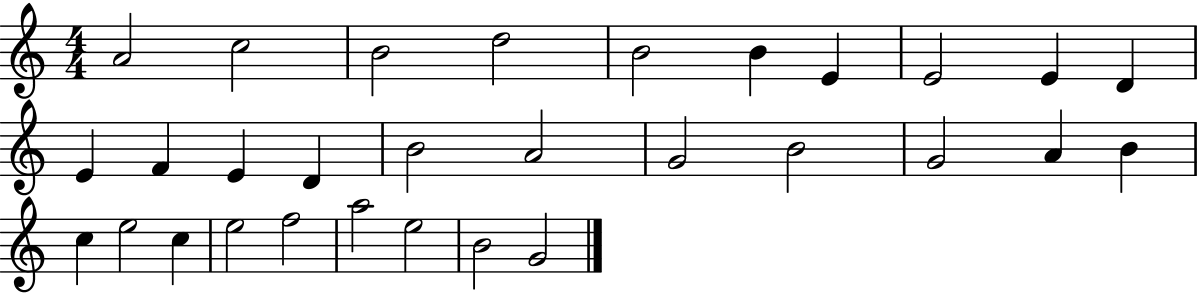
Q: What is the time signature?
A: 4/4